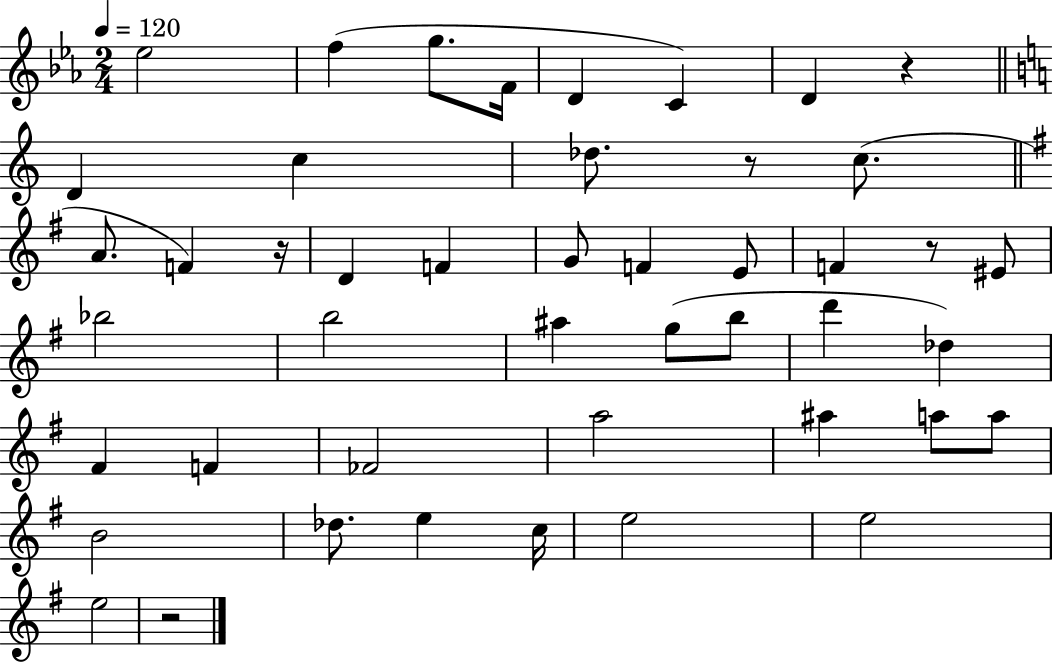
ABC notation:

X:1
T:
M:2/4
L:1/8
Q:1/4=120
K:Eb
e4 | (f2 g3/2 F/2 | D2 C2) | D2 z2 ||
K:C
D2 c2 | _d3/2 z (c3/2 ||
K:Em
A3/2 =F2) z/2 | D2 =F2 | G =F2 E | =F2 z ^E |
_b4 | b4 | ^a2 (g b | d'2 _d2) |
F2 =F2 | _F4 | a4 | ^a2 =a =a |
B4 | _d3/2 e2 c/2 | e4 | e4 |
e4 | z4 |]